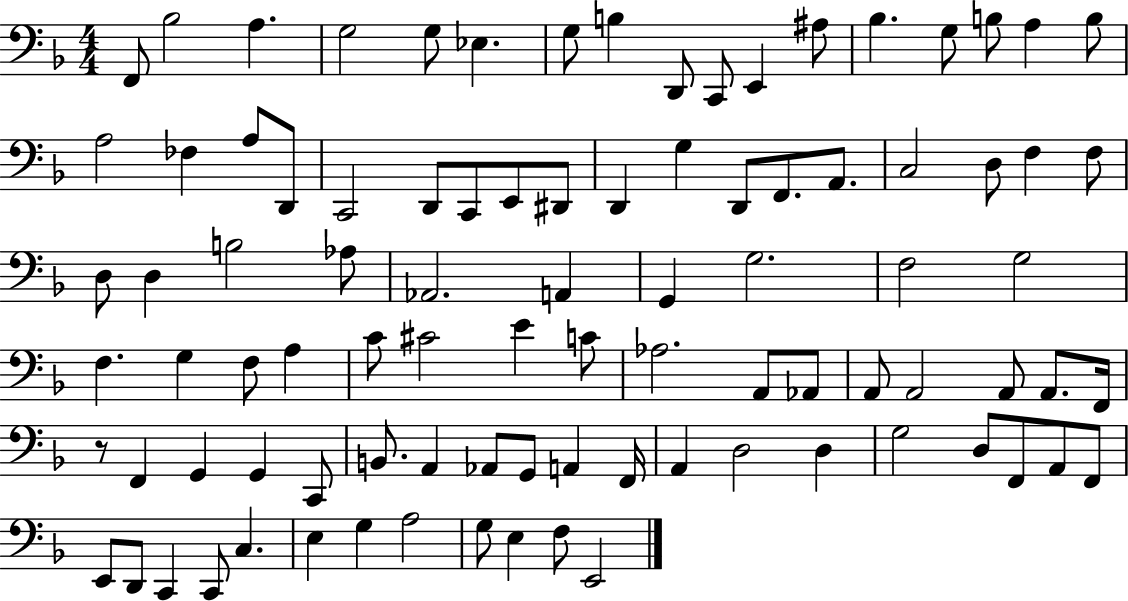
{
  \clef bass
  \numericTimeSignature
  \time 4/4
  \key f \major
  f,8 bes2 a4. | g2 g8 ees4. | g8 b4 d,8 c,8 e,4 ais8 | bes4. g8 b8 a4 b8 | \break a2 fes4 a8 d,8 | c,2 d,8 c,8 e,8 dis,8 | d,4 g4 d,8 f,8. a,8. | c2 d8 f4 f8 | \break d8 d4 b2 aes8 | aes,2. a,4 | g,4 g2. | f2 g2 | \break f4. g4 f8 a4 | c'8 cis'2 e'4 c'8 | aes2. a,8 aes,8 | a,8 a,2 a,8 a,8. f,16 | \break r8 f,4 g,4 g,4 c,8 | b,8. a,4 aes,8 g,8 a,4 f,16 | a,4 d2 d4 | g2 d8 f,8 a,8 f,8 | \break e,8 d,8 c,4 c,8 c4. | e4 g4 a2 | g8 e4 f8 e,2 | \bar "|."
}